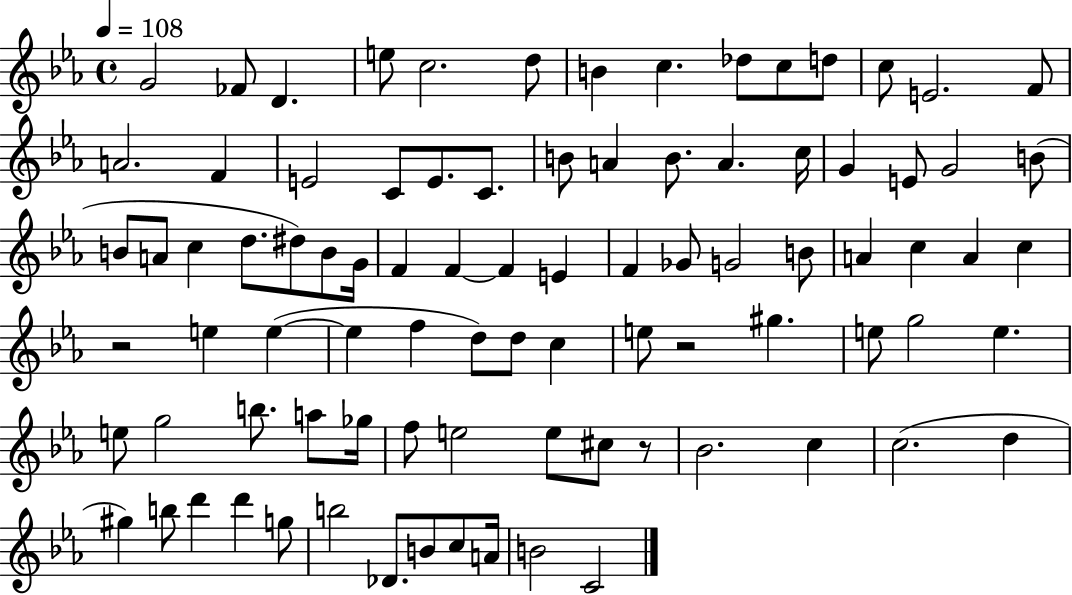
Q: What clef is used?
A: treble